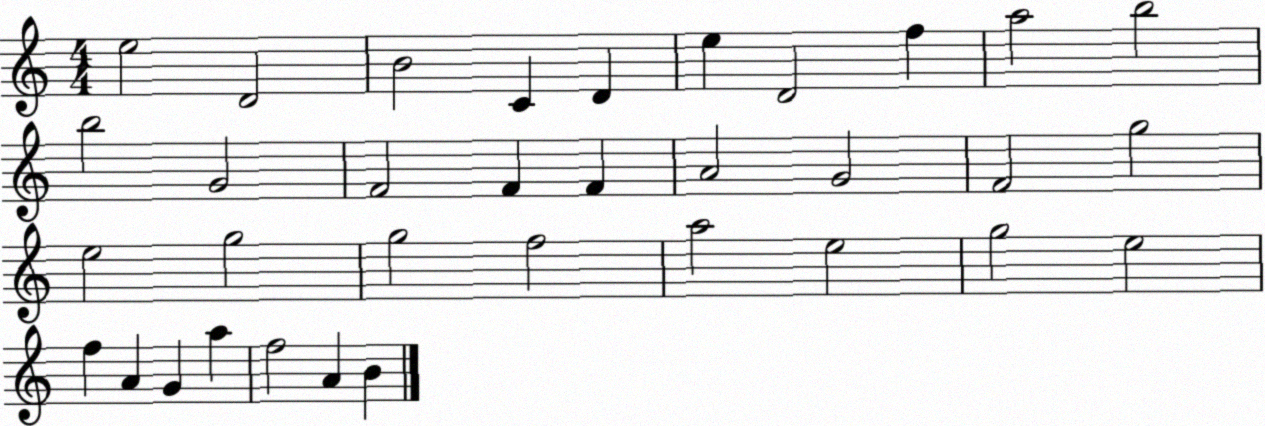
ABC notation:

X:1
T:
M:4/4
L:1/8
K:C
e4 D4 | B4 C2 D2 | e2 D4 f2 | a4 b4 |
b4 G4 | F4 F2 F2 | A4 G4 | F4 g4 |
e4 g4 | g4 f4 | a4 e4 | g4 e4 |
f2 A2 G2 a2 | f4 A2 B2 |]